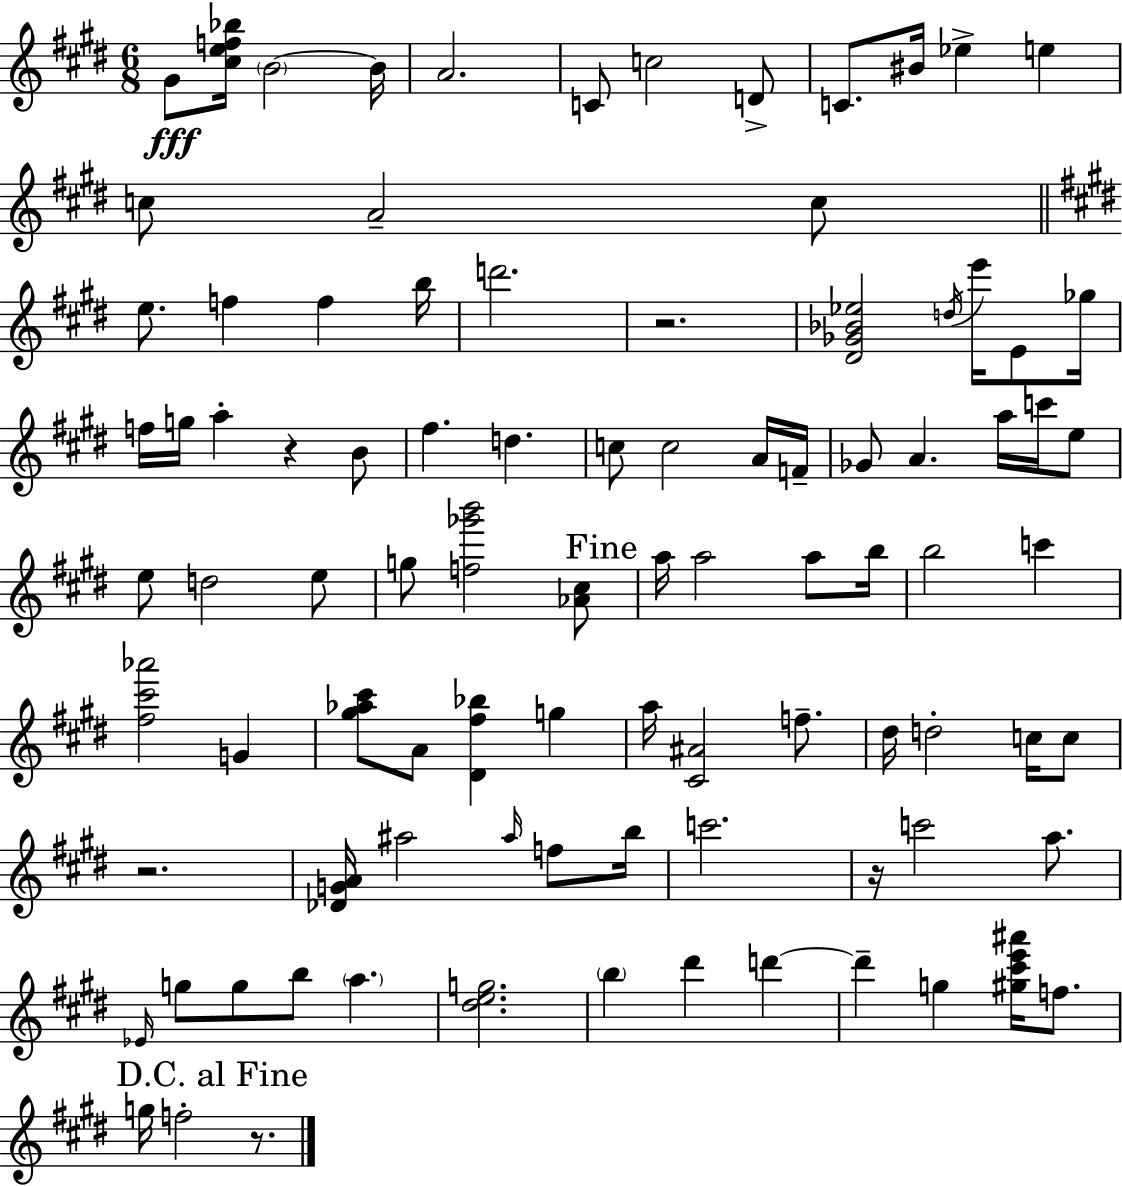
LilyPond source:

{
  \clef treble
  \numericTimeSignature
  \time 6/8
  \key e \major
  gis'8\fff <cis'' e'' f'' bes''>16 \parenthesize b'2~ b'16 | a'2. | c'8 c''2 d'8-> | c'8. bis'16 ees''4-> e''4 | \break c''8 a'2-- c''8 | \bar "||" \break \key e \major e''8. f''4 f''4 b''16 | d'''2. | r2. | <dis' ges' bes' ees''>2 \acciaccatura { d''16 } e'''16 e'8 ges''16 | \break f''16 g''16 a''4-. r4 b'8 | fis''4. d''4. | c''8 c''2 a'16 f'16-- | ges'8 a'4. a''16 c'''16 e''8 | \break e''8 d''2 e''8 | g''8 <f'' ges''' b'''>2 <aes' cis''>8 | \once \override Score.RehearsalMark.break-visibility = #begin-of-line-invisible \once \override Score.RehearsalMark.self-alignment-X = #RIGHT \mark "Fine" a''16 a''2 a''8 b''16 | b''2 c'''4 | \break <fis'' cis''' aes'''>2 g'4 | <gis'' aes'' cis'''>8 a'8 <dis' fis'' bes''>4 g''4 | a''16 <cis' ais'>2 f''8.-- | dis''16 d''2-. c''16 c''8 | \break r2. | <des' g' a'>16 ais''2 \grace { ais''16 } f''8 b''16 | c'''2. | r16 c'''2 a''8. | \break \grace { ees'16 } g''8 g''8 b''8 \parenthesize a''4. | <dis'' e'' g''>2. | \parenthesize b''4 dis'''4 d'''4~ | d'''4-- g''4 <gis'' cis''' e''' ais'''>16 f''8. | \break g''16 f''2-. r8. | \once \override Score.RehearsalMark.break-visibility = #begin-of-line-invisible \once \override Score.RehearsalMark.self-alignment-X = #RIGHT \mark "D.C. al Fine" \bar "|."
}